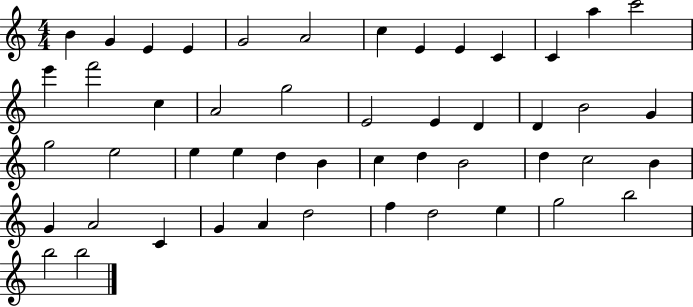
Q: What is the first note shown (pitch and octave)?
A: B4